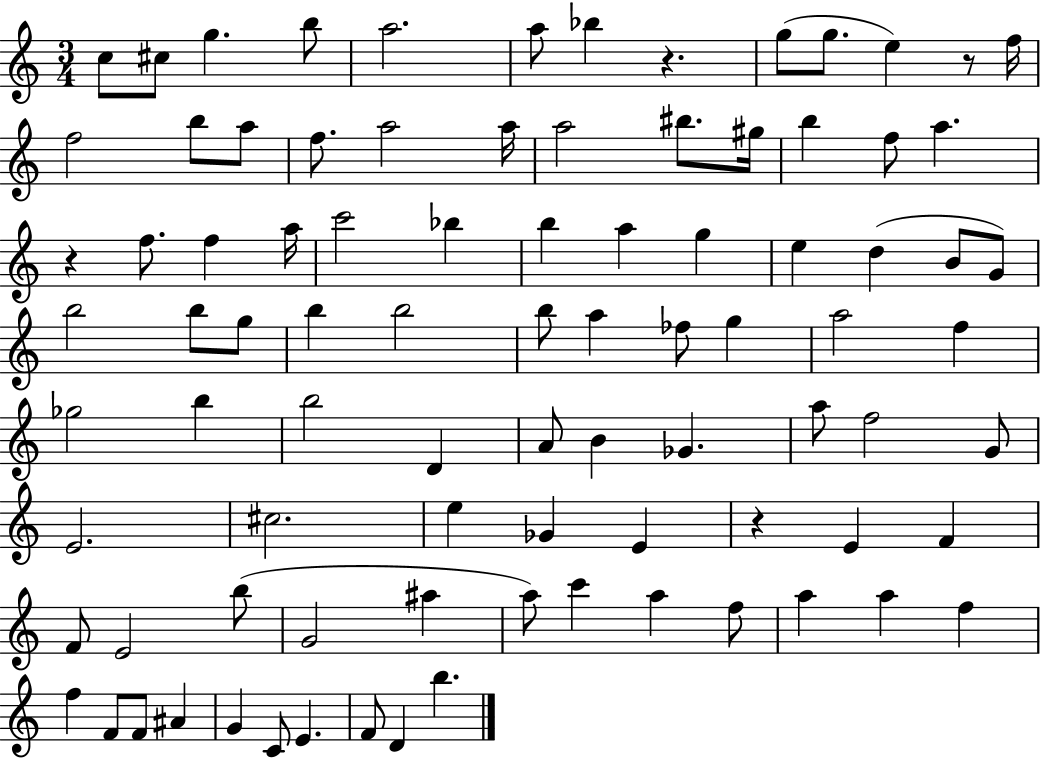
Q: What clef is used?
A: treble